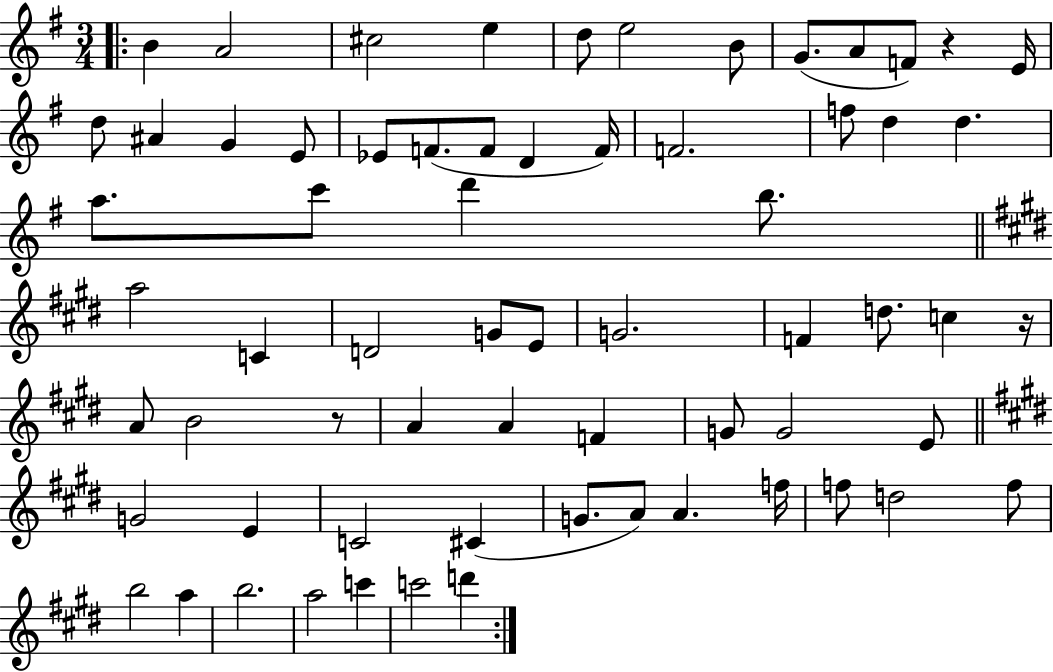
B4/q A4/h C#5/h E5/q D5/e E5/h B4/e G4/e. A4/e F4/e R/q E4/s D5/e A#4/q G4/q E4/e Eb4/e F4/e. F4/e D4/q F4/s F4/h. F5/e D5/q D5/q. A5/e. C6/e D6/q B5/e. A5/h C4/q D4/h G4/e E4/e G4/h. F4/q D5/e. C5/q R/s A4/e B4/h R/e A4/q A4/q F4/q G4/e G4/h E4/e G4/h E4/q C4/h C#4/q G4/e. A4/e A4/q. F5/s F5/e D5/h F5/e B5/h A5/q B5/h. A5/h C6/q C6/h D6/q